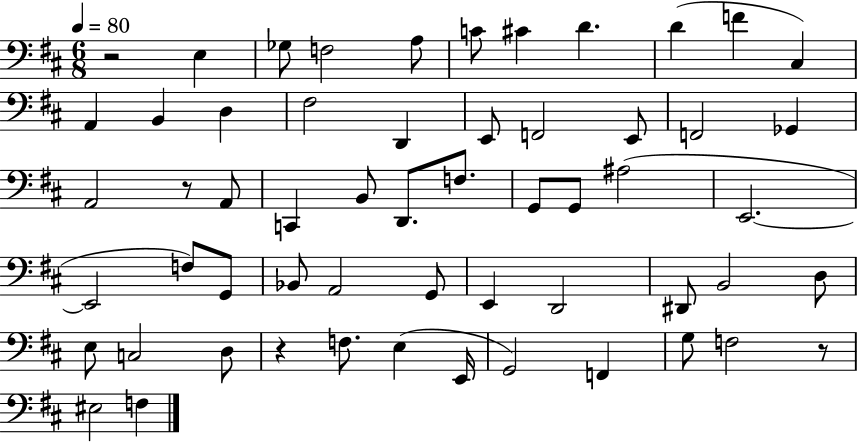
X:1
T:
M:6/8
L:1/8
Q:1/4=80
K:D clef=bass
z4 E,2 | _G, =F,4 A, | =C ^C2 D3 | (D2 =F2 C,2) |
A,,2 B,,2 D,2 | F,4 D,,2 | E,, =F,,4 E,, | =F,,4 _G,,2 |
A,,4 z A,, | =C,,2 B,, D,,3/2 =F,3/2 | G,, G,, (^A,4 | E,,6- |
E,,4 =F,) G,, | _B,, A,,4 G,, | E,,2 D,,4 | ^D,, B,,4 =D, |
E, =C,4 D, | z2 =F,3/2 (E,2 E,,/2 | G,,4) =F,,2 | G, =F,4 z |
^E,4 =F,2 |]